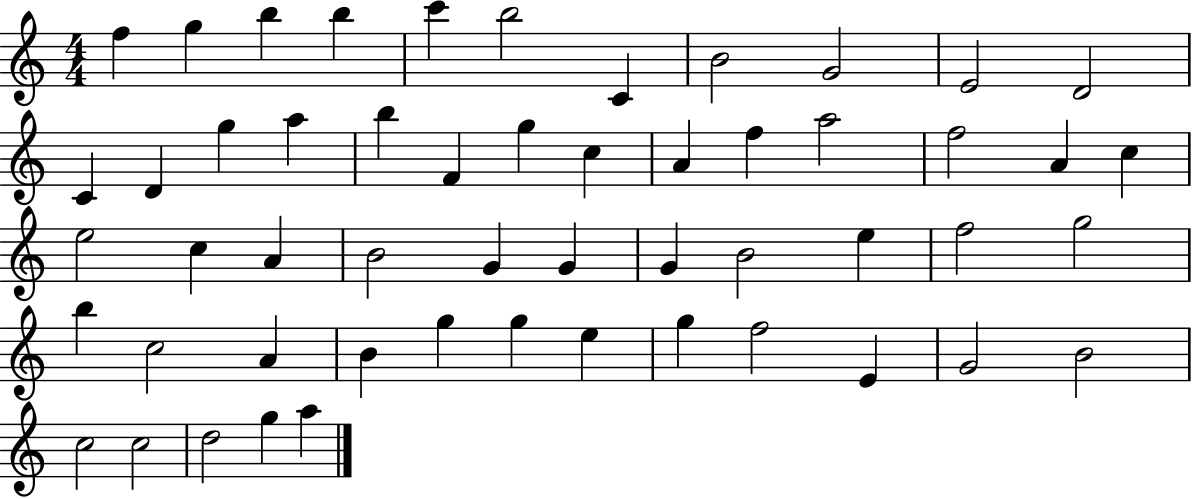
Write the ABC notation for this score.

X:1
T:
M:4/4
L:1/8
K:C
f2 g2 b2 b2 | c'2 b4 C2 | B4 G4 | E4 D4 |
C2 D2 g2 a2 | b2 F2 g2 c2 | A2 f2 a4 | f4 A2 c2 |
e4 c2 A2 | B4 G2 G2 | G2 B4 e2 | f4 g4 |
b2 c4 A2 | B2 g2 g2 e2 | g2 f4 E2 | G4 B4 |
c4 c4 | d4 g2 a2 |]